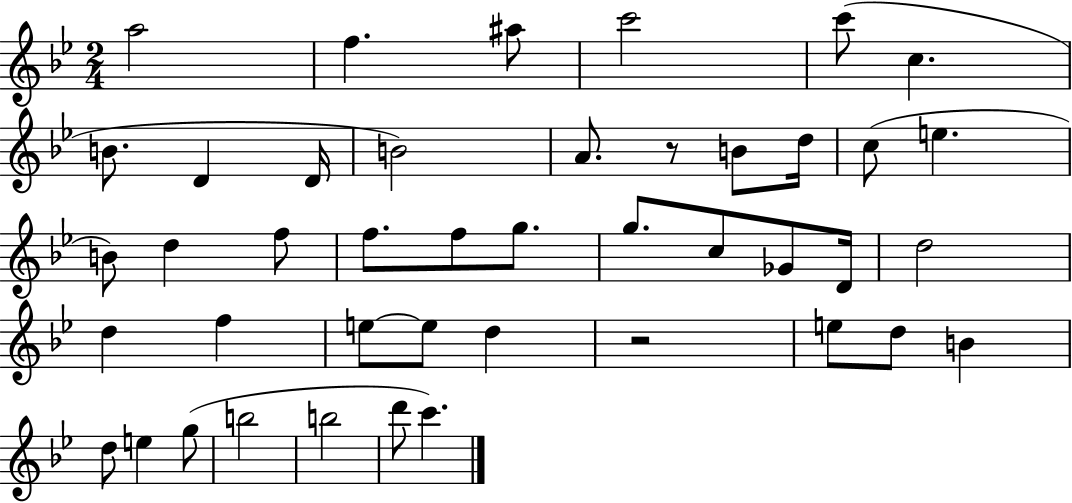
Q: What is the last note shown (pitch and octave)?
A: C6